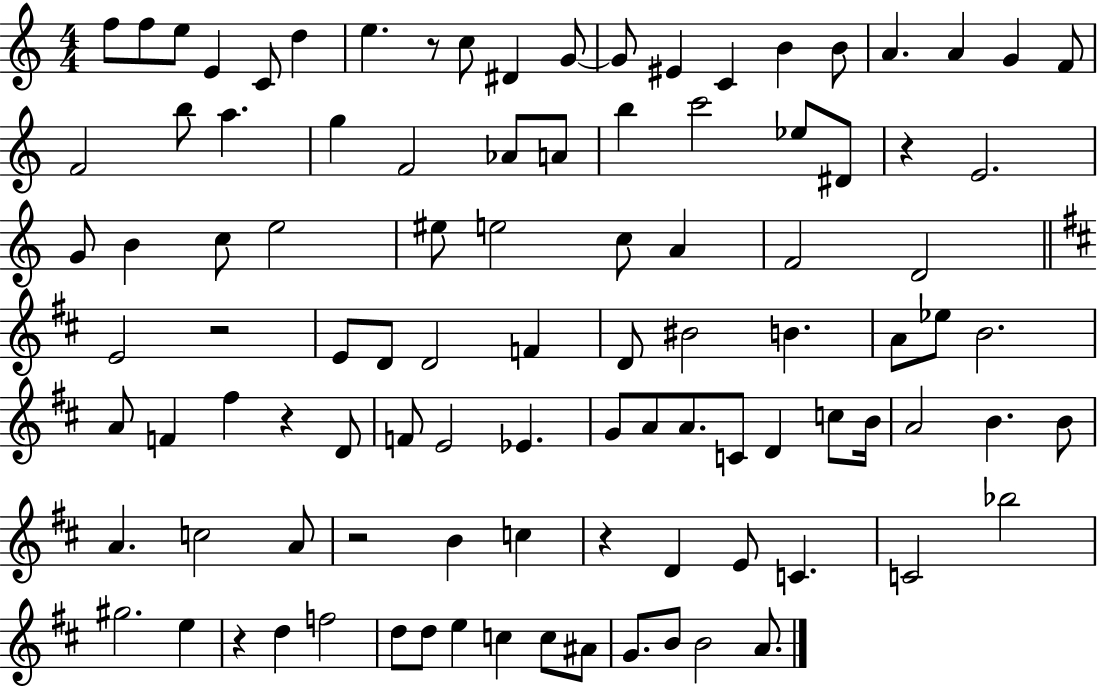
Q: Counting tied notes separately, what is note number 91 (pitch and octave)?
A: B4